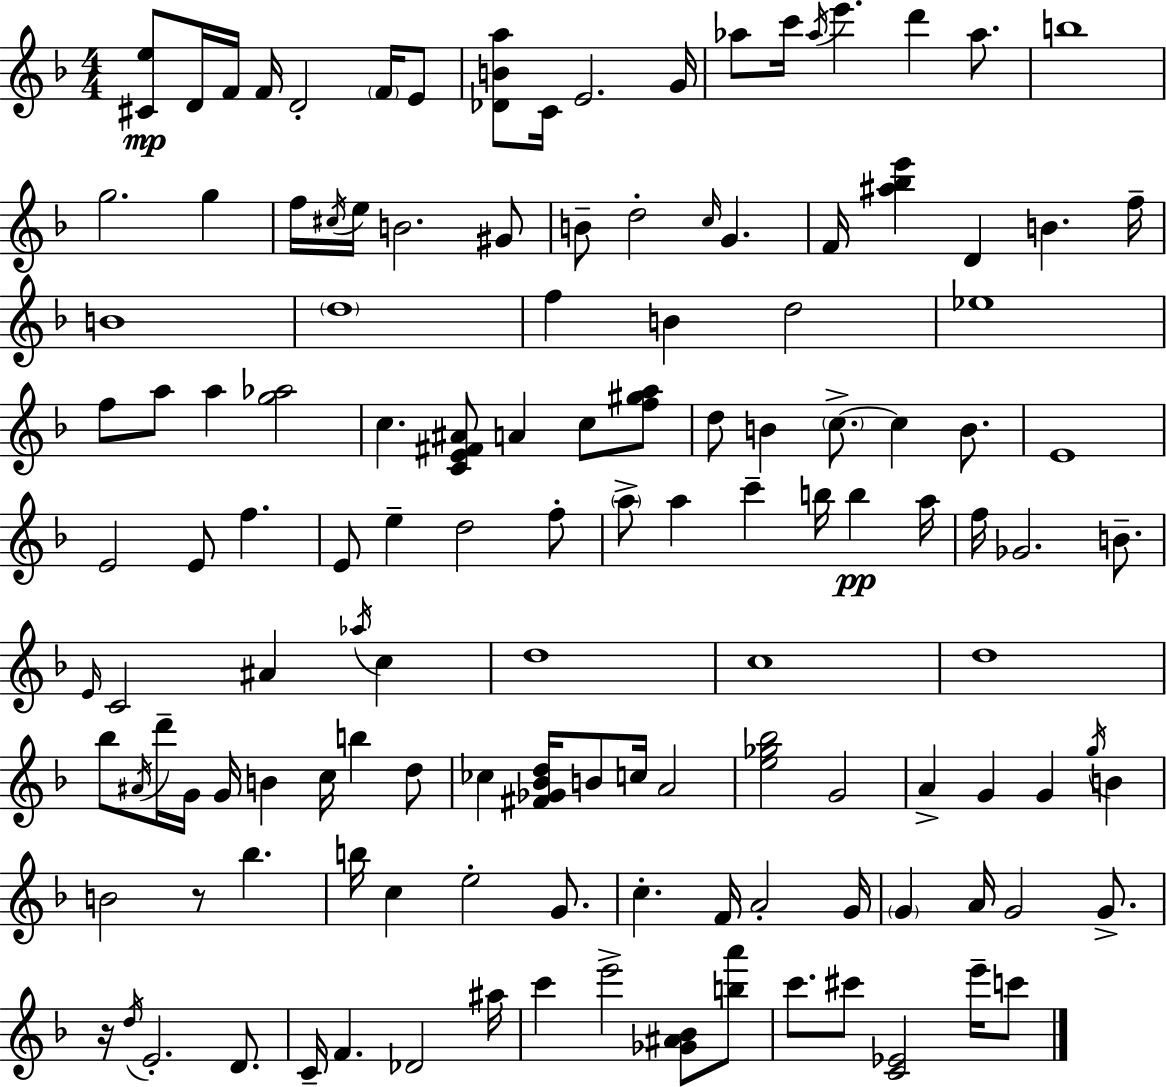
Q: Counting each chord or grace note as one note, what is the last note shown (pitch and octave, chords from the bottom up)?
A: C6